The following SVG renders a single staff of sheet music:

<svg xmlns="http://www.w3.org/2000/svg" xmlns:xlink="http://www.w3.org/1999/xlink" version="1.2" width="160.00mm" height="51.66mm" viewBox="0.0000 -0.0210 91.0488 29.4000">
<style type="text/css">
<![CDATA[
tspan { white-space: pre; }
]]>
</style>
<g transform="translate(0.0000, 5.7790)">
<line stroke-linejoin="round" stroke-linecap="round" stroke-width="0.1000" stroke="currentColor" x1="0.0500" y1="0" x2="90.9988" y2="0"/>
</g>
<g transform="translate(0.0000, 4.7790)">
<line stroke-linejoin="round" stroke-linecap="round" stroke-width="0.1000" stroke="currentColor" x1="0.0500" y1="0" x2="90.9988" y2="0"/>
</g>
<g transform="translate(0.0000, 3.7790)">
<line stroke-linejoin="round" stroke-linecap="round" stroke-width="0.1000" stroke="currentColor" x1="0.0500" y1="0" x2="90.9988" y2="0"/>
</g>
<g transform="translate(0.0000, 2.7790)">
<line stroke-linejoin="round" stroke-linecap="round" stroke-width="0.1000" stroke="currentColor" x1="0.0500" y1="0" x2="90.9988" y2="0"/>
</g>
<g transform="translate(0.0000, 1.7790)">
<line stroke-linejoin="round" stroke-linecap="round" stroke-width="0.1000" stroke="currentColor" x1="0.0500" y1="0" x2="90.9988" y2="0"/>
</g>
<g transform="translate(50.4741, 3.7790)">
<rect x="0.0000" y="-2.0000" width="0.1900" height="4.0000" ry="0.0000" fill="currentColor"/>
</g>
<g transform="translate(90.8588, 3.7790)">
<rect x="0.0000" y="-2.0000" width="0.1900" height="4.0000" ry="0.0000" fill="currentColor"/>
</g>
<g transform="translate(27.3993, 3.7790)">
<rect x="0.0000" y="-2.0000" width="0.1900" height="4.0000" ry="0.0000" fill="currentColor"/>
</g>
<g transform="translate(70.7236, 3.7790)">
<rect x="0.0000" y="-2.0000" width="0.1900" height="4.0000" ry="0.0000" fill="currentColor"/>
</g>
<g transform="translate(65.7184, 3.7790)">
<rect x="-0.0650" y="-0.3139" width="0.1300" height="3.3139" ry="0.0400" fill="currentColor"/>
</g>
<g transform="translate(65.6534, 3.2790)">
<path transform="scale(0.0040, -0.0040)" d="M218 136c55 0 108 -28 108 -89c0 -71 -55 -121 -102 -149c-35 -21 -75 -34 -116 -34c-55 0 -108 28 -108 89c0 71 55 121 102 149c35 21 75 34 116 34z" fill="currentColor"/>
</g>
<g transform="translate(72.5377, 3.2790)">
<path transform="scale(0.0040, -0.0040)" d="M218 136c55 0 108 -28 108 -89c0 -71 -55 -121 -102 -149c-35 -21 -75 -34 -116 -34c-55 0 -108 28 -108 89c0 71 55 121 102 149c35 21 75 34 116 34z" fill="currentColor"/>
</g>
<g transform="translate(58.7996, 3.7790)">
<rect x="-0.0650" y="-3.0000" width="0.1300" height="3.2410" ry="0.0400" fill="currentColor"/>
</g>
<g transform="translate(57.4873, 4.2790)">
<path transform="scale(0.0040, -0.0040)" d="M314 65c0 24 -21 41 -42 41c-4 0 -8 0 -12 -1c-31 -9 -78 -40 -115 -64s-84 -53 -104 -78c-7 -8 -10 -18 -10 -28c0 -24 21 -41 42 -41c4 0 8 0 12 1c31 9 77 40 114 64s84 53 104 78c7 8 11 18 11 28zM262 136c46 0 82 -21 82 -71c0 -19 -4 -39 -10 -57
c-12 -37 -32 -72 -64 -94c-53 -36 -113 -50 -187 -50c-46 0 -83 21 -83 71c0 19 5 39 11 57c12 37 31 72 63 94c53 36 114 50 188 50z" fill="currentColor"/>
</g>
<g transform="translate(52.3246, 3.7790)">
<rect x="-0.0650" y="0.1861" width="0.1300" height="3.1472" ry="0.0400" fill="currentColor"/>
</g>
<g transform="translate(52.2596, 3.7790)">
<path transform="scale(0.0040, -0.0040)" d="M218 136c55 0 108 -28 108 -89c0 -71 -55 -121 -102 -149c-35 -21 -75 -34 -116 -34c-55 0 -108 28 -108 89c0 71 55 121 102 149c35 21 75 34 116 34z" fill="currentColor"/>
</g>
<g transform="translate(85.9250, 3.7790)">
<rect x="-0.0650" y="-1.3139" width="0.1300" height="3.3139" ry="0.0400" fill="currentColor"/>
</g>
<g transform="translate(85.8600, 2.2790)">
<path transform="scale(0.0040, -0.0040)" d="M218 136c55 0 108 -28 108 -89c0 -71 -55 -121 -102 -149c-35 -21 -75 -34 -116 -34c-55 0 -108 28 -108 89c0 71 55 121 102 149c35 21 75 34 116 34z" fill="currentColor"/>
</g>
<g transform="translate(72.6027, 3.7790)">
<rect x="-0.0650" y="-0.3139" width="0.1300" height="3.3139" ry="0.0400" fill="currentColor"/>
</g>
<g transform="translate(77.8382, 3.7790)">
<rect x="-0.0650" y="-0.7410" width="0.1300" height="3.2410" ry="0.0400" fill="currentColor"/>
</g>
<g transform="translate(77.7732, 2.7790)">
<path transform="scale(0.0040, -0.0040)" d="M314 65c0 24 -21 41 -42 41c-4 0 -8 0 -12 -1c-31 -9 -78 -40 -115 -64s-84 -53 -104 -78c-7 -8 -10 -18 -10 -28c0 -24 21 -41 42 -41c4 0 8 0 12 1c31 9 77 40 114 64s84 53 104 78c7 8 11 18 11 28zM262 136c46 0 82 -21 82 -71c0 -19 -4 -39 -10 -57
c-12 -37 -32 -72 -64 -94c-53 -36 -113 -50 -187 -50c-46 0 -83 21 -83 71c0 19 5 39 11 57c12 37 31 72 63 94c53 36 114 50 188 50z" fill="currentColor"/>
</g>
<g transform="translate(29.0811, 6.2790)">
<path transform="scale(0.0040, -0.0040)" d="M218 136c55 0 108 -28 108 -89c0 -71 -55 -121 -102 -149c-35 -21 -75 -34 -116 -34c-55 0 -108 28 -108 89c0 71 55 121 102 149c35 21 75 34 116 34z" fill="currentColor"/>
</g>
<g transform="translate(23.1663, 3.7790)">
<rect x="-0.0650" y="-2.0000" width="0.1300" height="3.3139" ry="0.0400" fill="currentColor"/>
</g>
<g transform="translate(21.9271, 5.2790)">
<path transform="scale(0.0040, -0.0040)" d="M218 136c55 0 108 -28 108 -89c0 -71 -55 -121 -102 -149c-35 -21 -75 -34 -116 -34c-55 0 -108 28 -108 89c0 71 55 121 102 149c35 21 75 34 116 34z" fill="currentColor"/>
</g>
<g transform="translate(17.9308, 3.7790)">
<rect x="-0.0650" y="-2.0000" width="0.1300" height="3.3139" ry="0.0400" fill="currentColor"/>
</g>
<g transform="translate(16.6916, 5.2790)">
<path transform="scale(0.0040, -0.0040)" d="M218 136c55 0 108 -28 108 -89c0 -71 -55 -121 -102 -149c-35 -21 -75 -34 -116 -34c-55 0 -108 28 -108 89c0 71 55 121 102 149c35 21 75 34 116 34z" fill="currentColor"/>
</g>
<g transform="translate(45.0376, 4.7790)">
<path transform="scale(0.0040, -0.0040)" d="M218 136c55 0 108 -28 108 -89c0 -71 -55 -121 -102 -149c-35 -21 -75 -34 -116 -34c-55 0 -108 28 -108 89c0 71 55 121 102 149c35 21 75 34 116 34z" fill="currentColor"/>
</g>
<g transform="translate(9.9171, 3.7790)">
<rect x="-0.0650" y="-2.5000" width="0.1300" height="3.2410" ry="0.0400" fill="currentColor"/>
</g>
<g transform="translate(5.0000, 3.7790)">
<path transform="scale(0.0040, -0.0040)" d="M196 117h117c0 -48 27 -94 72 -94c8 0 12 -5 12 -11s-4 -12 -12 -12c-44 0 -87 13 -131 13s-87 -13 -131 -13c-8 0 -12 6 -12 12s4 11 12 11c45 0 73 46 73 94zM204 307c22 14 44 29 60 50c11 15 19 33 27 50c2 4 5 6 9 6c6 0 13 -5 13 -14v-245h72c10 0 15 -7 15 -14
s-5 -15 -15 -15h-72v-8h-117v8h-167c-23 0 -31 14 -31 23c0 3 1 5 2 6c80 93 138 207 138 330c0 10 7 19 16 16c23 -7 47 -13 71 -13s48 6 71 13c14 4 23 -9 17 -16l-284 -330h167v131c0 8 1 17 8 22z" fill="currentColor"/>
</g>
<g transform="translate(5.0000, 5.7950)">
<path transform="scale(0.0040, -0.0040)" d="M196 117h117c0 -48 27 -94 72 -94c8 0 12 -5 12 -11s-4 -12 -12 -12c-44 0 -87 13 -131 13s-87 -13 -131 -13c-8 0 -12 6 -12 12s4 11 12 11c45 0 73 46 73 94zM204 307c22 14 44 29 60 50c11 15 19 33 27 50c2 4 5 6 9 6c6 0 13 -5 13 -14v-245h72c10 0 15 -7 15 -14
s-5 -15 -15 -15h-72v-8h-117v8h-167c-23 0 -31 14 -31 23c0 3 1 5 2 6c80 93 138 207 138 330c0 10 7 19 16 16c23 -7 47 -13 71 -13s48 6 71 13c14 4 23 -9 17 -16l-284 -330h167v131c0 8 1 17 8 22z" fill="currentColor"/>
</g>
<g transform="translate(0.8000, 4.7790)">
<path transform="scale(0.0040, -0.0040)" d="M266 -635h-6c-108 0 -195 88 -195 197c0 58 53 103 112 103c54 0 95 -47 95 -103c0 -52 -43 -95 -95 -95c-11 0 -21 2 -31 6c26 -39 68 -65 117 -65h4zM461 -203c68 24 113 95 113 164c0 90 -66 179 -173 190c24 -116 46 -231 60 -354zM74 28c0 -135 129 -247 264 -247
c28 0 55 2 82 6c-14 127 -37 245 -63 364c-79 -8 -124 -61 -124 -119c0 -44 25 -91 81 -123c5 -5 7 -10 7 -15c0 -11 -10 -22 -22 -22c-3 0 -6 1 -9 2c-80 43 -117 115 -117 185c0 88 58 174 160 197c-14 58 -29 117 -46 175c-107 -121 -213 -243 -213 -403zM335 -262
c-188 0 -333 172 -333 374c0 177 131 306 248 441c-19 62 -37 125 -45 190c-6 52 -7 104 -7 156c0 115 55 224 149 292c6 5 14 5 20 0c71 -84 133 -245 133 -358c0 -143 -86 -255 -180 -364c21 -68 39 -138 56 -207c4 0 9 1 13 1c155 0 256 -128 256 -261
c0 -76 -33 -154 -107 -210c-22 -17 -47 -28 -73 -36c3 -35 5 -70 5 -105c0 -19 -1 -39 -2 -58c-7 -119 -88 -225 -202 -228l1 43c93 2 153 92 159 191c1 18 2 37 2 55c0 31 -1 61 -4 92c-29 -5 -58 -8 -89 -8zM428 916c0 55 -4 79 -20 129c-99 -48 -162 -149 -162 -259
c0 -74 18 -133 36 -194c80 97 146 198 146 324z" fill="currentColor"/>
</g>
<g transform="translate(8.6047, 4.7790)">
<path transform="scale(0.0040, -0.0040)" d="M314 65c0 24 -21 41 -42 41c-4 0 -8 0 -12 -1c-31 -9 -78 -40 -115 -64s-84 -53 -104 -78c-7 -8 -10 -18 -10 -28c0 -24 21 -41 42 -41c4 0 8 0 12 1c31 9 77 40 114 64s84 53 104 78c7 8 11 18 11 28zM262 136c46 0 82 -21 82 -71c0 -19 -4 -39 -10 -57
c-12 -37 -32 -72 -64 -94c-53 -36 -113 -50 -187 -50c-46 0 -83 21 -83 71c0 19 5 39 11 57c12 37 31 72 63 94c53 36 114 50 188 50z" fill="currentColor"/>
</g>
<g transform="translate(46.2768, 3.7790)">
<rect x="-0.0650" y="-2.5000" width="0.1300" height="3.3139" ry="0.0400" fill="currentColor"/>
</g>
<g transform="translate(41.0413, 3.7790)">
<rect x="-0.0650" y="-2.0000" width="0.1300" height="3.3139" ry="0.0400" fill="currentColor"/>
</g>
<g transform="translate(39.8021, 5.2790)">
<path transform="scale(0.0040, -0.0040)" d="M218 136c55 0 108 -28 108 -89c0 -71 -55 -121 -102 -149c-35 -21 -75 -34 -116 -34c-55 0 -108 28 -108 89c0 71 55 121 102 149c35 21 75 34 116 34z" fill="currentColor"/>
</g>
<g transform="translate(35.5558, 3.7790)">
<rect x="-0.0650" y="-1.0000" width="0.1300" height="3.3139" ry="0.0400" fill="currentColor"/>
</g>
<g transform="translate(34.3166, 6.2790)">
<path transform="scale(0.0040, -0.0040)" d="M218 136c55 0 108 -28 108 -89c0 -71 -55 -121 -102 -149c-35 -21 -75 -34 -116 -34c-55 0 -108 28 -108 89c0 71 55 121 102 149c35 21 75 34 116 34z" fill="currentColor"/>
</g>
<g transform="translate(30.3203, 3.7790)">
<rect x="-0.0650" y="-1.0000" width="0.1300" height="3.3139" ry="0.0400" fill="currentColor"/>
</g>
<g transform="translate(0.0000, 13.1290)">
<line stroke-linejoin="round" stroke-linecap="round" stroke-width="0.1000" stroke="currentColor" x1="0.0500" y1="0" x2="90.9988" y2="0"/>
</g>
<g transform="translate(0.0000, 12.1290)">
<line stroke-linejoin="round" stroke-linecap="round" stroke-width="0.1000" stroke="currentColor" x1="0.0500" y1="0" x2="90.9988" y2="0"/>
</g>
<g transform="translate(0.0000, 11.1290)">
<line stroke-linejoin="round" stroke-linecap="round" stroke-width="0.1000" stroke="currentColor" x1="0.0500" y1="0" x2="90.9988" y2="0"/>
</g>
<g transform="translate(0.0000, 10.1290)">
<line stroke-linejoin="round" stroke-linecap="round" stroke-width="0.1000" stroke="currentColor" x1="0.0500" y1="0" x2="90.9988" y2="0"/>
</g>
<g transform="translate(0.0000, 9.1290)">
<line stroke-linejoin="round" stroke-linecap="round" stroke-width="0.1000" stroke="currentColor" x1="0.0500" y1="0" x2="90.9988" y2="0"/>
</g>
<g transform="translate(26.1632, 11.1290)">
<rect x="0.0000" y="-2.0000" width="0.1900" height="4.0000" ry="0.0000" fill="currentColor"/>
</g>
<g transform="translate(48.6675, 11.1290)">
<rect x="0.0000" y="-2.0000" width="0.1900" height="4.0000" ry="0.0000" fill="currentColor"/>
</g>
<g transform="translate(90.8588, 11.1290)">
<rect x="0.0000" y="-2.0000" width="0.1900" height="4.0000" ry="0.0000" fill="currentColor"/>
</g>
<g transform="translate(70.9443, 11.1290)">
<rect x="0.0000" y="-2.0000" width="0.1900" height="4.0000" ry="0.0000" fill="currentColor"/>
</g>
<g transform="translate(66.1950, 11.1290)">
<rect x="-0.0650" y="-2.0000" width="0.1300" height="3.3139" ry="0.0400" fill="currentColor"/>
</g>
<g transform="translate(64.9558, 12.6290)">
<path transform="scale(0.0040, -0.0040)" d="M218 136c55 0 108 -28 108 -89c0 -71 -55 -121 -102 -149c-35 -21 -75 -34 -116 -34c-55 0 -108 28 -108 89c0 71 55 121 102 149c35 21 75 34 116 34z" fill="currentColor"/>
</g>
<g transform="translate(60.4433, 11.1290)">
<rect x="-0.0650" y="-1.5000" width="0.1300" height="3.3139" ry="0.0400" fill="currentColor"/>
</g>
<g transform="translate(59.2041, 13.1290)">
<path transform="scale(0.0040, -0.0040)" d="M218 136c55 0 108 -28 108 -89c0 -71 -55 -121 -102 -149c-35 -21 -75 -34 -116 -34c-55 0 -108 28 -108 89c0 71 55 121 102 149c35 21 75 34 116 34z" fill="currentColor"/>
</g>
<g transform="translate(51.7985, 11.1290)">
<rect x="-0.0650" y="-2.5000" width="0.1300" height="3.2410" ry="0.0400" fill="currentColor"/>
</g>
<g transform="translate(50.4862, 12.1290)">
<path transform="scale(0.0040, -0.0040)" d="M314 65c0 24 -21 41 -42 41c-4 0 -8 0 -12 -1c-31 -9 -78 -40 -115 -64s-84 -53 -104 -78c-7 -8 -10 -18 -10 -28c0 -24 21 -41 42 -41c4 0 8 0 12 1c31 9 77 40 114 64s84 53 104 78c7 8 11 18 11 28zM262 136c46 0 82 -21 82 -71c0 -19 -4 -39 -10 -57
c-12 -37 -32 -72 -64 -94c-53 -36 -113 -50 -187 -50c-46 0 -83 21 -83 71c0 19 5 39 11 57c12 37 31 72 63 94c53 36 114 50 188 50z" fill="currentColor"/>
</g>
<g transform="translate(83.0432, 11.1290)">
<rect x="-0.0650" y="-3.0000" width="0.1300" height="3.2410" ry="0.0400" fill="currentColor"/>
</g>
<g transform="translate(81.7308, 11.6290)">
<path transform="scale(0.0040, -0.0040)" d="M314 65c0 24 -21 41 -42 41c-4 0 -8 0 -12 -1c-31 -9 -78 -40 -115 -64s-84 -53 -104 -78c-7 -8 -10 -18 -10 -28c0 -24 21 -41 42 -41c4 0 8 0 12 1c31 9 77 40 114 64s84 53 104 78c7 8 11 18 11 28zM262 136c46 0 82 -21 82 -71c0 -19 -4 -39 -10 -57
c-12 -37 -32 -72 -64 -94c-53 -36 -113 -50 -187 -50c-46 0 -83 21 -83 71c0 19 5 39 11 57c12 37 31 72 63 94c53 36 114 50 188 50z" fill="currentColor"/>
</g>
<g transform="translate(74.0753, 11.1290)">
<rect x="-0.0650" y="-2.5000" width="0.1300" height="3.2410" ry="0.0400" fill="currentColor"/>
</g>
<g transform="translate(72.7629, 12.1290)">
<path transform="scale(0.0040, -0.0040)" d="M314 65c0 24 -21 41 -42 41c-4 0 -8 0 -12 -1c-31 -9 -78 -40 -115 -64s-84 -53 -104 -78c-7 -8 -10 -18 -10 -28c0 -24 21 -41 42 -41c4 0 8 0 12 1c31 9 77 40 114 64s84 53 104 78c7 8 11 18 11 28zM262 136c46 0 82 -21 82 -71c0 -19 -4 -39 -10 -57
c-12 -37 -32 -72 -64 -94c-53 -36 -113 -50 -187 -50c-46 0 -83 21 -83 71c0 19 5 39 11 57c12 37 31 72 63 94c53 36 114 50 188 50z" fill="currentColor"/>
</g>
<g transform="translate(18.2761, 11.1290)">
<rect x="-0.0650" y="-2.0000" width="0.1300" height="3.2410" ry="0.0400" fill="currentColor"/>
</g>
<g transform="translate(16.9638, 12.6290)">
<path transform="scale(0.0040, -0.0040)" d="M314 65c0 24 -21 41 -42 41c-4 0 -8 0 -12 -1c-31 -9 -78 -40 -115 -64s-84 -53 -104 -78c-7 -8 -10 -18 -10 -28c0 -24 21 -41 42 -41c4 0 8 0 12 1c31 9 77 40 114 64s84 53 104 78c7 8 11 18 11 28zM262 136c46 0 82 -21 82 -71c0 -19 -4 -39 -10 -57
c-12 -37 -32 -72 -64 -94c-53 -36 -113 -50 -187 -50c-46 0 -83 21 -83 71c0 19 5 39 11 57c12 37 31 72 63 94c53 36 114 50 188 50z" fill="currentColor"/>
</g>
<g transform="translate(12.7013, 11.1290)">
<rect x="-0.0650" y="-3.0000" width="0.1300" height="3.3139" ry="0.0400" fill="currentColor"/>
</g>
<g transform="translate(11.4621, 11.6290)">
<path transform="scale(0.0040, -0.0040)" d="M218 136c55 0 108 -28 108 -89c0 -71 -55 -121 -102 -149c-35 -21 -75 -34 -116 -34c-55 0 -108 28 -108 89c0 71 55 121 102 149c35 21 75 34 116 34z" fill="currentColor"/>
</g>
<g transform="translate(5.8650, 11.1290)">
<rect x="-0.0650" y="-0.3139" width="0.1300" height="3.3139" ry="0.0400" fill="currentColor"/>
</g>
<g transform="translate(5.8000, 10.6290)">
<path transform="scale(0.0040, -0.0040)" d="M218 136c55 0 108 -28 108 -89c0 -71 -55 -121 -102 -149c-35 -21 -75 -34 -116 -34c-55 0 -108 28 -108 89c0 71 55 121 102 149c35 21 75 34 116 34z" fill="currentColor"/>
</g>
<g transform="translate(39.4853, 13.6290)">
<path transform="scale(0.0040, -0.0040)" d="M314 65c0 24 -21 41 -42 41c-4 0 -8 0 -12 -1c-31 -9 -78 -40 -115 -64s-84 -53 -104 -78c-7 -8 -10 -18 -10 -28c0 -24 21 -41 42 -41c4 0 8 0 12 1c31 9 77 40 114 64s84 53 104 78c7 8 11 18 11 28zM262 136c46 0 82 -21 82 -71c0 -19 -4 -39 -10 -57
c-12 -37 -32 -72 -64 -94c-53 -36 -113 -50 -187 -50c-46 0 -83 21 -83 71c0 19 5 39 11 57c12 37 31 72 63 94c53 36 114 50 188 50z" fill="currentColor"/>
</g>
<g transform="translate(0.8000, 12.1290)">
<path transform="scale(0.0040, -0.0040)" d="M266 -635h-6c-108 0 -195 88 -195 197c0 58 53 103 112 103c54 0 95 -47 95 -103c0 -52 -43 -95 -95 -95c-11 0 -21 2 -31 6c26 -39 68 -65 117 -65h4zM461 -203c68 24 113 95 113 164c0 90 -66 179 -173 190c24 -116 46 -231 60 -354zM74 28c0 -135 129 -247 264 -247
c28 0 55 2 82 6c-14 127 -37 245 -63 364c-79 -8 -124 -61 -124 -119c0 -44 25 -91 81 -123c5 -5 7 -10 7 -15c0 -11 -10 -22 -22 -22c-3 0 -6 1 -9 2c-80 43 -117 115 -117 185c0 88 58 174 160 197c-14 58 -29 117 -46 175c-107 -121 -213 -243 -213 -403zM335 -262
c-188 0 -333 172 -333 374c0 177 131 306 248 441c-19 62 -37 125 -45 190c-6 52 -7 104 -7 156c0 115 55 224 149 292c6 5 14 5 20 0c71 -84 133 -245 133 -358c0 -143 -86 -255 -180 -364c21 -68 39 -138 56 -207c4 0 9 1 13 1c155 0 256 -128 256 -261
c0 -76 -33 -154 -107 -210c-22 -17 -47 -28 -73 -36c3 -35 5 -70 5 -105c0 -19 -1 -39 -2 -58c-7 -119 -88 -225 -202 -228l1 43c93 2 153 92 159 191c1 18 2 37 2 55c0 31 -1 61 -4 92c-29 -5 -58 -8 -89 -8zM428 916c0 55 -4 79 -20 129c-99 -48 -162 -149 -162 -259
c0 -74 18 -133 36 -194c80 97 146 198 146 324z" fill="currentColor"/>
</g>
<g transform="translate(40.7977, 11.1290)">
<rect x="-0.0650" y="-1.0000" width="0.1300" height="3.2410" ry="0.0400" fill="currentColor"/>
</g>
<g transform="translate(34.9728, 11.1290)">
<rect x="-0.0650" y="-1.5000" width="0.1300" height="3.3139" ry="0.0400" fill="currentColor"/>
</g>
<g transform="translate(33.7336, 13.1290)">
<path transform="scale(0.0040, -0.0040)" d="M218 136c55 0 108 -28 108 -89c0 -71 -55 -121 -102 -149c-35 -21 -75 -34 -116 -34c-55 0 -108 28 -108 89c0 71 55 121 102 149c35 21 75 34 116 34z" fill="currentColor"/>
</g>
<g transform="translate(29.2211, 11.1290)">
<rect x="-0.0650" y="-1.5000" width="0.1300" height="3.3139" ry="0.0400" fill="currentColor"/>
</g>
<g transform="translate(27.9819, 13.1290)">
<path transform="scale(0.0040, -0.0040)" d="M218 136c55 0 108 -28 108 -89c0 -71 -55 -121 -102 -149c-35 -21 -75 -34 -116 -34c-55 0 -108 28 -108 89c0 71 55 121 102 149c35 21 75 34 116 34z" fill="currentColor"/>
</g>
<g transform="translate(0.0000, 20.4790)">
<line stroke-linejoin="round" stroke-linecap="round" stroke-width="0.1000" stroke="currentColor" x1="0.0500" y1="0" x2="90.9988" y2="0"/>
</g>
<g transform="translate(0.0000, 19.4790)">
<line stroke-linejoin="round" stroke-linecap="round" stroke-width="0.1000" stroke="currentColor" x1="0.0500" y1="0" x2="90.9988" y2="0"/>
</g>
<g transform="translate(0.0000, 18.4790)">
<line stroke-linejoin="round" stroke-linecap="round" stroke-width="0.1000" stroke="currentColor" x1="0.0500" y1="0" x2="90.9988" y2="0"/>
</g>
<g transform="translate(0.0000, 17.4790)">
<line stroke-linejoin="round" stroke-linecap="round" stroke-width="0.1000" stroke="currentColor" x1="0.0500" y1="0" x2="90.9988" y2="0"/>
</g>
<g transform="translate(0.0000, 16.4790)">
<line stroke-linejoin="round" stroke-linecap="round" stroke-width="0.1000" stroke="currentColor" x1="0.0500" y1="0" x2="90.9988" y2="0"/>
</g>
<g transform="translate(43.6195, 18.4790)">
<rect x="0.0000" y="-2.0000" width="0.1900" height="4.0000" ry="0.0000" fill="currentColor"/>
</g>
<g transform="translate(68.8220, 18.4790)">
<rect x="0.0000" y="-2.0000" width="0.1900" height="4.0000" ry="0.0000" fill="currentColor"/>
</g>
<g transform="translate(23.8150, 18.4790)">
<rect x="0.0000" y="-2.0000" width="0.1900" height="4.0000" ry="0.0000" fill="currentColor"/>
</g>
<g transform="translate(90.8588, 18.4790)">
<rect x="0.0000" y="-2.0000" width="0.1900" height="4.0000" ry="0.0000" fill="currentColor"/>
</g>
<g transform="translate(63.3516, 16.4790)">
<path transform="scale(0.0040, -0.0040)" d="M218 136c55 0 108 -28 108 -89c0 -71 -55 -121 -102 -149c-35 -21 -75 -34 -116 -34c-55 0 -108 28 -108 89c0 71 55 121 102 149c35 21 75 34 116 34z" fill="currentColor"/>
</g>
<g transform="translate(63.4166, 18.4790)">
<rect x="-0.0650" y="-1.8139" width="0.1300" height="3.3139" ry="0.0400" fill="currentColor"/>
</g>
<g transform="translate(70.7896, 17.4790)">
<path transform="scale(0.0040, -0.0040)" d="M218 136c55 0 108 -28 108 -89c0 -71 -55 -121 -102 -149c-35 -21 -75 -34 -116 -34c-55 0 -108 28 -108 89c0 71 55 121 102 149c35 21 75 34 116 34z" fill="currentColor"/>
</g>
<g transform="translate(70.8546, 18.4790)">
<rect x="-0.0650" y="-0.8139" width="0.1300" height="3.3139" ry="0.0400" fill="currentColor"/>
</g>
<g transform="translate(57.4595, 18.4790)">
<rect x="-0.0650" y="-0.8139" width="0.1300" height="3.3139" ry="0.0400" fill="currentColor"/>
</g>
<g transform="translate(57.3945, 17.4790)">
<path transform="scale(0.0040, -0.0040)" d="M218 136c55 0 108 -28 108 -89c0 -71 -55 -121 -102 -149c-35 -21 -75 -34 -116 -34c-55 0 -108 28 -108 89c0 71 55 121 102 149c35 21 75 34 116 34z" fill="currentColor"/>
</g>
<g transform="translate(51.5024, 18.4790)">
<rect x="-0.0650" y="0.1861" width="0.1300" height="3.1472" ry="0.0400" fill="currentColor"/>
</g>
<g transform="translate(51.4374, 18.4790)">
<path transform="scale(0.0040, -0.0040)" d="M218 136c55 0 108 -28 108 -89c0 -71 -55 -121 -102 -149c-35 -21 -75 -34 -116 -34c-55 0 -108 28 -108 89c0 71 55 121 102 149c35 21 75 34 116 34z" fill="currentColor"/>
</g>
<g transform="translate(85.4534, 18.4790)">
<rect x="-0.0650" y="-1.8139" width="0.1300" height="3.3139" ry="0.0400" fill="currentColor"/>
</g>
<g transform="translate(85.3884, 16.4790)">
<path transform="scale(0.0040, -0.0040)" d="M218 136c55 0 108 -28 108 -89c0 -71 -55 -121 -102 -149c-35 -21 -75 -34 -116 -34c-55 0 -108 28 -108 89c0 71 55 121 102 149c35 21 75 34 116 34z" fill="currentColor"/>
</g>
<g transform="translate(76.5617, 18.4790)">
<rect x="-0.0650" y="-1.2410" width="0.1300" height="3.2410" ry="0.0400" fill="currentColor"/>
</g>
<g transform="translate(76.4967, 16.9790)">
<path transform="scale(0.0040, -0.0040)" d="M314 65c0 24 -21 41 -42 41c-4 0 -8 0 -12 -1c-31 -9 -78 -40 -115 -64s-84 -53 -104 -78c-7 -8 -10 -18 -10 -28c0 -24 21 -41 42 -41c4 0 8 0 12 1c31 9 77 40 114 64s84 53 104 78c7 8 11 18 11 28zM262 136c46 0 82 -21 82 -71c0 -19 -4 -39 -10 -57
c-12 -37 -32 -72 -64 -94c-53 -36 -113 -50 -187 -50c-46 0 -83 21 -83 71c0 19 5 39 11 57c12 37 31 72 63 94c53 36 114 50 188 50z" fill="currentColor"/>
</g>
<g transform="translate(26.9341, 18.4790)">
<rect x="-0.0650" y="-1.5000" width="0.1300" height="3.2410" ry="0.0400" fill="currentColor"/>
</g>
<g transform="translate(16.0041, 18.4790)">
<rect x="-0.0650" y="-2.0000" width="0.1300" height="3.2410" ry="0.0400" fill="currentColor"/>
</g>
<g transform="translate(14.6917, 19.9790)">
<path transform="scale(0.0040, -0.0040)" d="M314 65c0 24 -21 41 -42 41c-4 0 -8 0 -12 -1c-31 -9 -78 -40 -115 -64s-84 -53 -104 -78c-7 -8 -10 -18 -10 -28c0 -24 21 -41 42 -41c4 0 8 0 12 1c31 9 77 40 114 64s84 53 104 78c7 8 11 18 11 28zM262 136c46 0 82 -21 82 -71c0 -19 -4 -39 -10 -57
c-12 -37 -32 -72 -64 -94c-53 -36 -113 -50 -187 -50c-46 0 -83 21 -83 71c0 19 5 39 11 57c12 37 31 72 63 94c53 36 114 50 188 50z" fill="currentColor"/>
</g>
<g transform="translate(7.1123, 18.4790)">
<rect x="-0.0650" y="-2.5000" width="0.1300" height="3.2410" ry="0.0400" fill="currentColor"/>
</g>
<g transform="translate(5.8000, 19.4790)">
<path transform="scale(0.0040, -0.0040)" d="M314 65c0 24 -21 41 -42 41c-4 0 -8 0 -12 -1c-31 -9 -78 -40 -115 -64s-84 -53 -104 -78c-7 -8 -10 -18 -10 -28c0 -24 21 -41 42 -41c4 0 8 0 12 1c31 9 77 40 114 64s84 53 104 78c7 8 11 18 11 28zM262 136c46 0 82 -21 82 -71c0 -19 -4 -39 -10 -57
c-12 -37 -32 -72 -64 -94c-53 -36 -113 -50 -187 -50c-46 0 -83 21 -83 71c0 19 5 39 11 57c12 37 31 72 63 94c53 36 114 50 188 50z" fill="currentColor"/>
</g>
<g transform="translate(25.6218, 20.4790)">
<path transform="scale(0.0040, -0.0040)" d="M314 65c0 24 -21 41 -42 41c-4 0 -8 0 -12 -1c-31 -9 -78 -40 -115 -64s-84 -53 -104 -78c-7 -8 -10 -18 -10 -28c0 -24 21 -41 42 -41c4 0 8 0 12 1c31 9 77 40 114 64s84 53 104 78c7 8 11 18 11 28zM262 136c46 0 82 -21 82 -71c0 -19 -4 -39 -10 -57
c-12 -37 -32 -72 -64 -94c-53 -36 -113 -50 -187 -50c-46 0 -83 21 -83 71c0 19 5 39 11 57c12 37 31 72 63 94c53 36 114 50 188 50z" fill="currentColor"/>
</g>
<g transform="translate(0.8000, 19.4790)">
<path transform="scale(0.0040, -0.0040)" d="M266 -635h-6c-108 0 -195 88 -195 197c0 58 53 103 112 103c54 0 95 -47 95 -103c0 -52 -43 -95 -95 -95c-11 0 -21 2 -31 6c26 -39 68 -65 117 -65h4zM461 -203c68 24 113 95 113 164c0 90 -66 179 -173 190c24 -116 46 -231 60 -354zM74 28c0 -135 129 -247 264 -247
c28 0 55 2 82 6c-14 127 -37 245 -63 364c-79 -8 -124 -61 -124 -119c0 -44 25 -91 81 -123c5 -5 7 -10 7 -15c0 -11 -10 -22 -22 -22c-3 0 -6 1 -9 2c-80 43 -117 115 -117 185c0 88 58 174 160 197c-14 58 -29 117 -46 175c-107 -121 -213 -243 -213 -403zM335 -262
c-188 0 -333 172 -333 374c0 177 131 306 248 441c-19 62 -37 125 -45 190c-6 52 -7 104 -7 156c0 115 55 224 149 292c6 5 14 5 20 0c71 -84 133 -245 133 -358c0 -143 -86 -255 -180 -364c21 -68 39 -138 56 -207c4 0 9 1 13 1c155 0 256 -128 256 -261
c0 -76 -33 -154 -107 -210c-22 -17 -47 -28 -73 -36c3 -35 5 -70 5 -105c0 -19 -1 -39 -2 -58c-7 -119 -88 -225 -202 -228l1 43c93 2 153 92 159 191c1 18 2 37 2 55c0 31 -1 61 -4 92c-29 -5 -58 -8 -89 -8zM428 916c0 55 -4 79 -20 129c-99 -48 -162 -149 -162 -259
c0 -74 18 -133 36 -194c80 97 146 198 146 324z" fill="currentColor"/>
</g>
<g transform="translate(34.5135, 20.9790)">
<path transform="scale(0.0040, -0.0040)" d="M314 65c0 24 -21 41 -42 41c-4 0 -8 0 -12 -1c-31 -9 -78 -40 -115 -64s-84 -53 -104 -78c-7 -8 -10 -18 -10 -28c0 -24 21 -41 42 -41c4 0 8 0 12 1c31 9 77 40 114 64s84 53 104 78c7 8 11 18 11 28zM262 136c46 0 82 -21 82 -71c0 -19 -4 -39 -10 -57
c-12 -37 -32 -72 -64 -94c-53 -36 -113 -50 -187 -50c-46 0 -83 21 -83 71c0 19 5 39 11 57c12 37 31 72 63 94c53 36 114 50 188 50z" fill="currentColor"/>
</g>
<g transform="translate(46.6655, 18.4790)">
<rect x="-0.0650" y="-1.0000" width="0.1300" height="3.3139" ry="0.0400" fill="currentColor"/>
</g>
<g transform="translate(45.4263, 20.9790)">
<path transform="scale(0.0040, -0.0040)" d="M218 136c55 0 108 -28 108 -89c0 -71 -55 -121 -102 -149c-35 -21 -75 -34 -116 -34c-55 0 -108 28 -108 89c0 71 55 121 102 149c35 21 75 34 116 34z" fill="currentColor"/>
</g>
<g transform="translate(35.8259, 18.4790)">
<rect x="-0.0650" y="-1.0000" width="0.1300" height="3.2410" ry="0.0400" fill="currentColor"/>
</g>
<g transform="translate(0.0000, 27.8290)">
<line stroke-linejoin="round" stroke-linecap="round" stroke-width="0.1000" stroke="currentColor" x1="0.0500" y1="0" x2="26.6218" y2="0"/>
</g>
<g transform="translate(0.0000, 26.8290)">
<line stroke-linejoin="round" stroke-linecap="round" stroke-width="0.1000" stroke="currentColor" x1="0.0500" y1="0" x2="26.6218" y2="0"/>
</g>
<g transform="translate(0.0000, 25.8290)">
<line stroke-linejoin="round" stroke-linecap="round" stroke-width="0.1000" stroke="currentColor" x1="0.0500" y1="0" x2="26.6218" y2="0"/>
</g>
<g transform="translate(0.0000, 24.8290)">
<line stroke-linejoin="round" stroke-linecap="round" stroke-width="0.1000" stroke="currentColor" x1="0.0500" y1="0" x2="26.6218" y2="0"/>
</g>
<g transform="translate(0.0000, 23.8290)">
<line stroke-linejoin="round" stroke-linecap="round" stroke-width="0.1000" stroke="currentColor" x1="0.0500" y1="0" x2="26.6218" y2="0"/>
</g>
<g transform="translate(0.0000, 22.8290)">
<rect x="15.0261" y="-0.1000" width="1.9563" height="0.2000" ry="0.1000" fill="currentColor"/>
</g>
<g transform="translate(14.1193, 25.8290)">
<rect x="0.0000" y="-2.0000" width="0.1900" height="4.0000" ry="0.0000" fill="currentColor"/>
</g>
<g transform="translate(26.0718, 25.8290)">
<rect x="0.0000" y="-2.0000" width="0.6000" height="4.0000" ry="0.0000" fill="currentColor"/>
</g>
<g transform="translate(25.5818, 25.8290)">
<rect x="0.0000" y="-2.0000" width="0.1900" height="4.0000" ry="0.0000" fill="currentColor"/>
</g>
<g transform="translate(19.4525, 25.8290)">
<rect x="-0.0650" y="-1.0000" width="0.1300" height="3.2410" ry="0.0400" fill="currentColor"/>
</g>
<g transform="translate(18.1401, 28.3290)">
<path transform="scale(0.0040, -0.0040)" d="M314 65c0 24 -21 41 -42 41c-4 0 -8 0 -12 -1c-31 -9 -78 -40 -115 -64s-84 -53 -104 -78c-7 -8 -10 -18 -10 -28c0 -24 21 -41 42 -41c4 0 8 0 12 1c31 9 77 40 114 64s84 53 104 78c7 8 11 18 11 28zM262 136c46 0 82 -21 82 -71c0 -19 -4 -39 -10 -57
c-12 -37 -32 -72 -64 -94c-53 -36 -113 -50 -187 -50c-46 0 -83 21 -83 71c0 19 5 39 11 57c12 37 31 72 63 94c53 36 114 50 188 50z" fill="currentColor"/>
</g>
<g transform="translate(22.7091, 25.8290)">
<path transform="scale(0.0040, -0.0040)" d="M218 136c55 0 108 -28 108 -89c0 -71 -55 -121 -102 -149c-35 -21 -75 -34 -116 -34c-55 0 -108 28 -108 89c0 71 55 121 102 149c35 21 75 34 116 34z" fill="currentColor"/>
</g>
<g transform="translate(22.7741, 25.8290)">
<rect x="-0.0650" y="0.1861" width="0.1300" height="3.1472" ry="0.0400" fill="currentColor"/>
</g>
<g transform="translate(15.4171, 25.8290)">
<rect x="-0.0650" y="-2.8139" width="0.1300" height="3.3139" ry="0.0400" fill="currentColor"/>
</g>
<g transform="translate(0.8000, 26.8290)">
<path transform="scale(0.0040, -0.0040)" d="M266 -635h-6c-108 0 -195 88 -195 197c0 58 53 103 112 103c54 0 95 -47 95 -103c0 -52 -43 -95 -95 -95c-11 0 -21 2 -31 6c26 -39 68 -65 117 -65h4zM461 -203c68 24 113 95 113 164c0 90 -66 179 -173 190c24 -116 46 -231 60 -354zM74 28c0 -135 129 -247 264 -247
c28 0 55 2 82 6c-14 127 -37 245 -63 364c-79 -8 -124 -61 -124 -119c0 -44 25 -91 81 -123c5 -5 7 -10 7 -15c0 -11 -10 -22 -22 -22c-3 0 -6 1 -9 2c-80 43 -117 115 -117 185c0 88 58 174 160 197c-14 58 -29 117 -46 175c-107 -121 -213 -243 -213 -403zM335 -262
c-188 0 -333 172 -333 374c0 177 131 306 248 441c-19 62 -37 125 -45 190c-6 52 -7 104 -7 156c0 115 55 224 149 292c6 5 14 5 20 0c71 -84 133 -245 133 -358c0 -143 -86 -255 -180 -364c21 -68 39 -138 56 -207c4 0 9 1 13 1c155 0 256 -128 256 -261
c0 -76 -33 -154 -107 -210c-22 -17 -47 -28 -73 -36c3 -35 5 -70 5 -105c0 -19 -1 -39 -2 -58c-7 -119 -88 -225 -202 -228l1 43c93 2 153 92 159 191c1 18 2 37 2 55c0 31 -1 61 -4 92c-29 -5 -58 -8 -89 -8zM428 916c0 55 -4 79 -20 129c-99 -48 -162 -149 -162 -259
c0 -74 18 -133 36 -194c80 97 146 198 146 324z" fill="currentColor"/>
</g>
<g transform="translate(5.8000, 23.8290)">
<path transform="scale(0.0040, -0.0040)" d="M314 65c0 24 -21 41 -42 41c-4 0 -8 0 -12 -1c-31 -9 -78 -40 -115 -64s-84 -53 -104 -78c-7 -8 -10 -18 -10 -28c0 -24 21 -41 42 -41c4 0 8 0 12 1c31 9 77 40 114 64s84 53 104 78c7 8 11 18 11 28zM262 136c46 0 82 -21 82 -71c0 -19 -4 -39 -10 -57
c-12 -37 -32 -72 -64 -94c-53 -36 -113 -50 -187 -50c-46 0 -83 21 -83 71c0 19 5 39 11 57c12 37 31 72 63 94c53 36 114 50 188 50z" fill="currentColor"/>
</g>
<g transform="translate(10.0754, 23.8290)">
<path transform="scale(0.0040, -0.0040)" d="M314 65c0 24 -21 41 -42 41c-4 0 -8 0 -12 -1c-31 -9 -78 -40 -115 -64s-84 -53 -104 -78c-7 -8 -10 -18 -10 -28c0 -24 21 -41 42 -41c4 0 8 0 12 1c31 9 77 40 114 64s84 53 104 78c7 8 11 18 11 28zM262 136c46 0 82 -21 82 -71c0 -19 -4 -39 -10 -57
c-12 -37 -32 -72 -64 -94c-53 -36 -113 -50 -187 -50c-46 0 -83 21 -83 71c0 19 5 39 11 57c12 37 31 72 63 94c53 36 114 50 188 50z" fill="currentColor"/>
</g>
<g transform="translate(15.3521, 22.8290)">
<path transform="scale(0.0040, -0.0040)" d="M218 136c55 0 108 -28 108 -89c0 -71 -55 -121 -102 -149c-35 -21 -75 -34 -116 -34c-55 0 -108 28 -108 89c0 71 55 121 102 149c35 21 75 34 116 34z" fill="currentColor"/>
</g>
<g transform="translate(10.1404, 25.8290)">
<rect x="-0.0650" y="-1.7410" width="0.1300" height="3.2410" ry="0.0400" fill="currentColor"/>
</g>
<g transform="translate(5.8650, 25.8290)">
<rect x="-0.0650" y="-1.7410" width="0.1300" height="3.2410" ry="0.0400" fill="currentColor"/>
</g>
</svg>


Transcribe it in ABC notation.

X:1
T:
M:4/4
L:1/8
K:C
G4 F2 F2 | D2 D2 F2 G2 | B2 A4 c2 | c2 d4 e2 |
c2 A2 F4 | E2 E2 D4 | G4 E2 F2 | G4 A4 |
G4 F4 | E4 D4 | D2 B2 d2 f2 | d2 e4 f2 |
f4 f4 | a2 D4 B2 |]